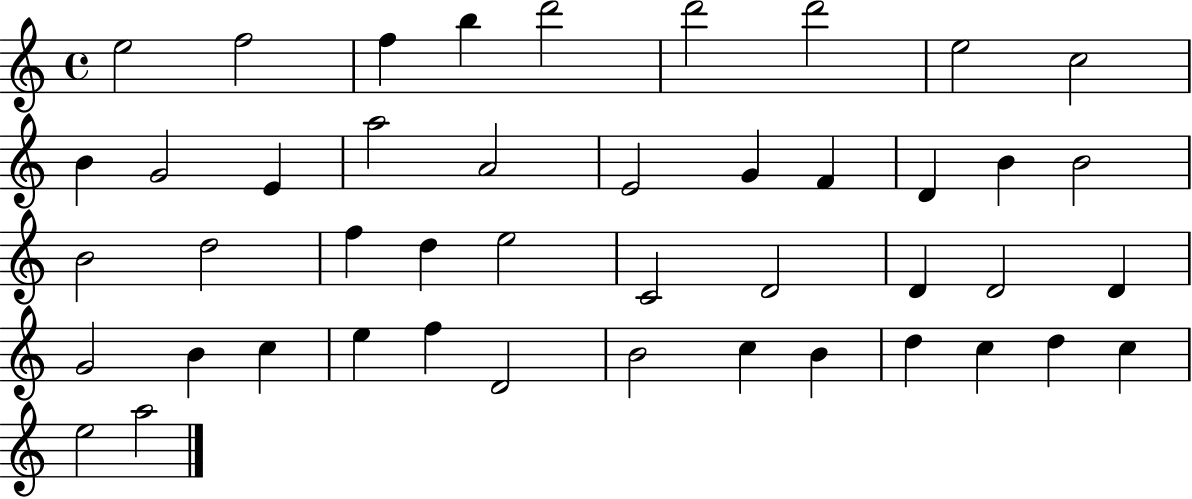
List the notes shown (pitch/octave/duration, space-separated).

E5/h F5/h F5/q B5/q D6/h D6/h D6/h E5/h C5/h B4/q G4/h E4/q A5/h A4/h E4/h G4/q F4/q D4/q B4/q B4/h B4/h D5/h F5/q D5/q E5/h C4/h D4/h D4/q D4/h D4/q G4/h B4/q C5/q E5/q F5/q D4/h B4/h C5/q B4/q D5/q C5/q D5/q C5/q E5/h A5/h